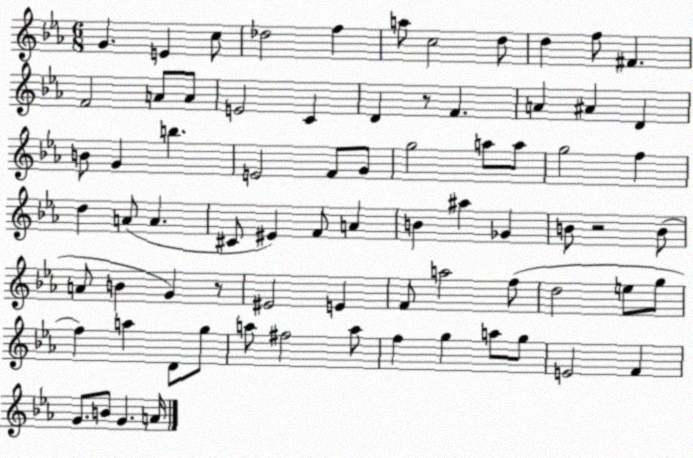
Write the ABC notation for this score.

X:1
T:
M:6/8
L:1/8
K:Eb
G3 =E2 c | _d4 f2 | =a c4 d | d2 f ^F3 |
F4 =A =A | =E4 C2 | D2 z F3 | =A2 ^A2 D2 |
=B G2 =b3 | =E4 F G | g4 =a =a | g4 f2 |
d2 (=A =A3 | ^C ^E2) F =A2 | =B2 ^a2 _G2 | =B z4 (=B |
=A =B2 G2) z | ^E4 =E2 | F =a4 (f | d4 =e g |
f2) =a2 D g | =a ^f4 =a | f2 g2 =a g | =E4 F2 |
G3/2 =B G3 =A/2 |]